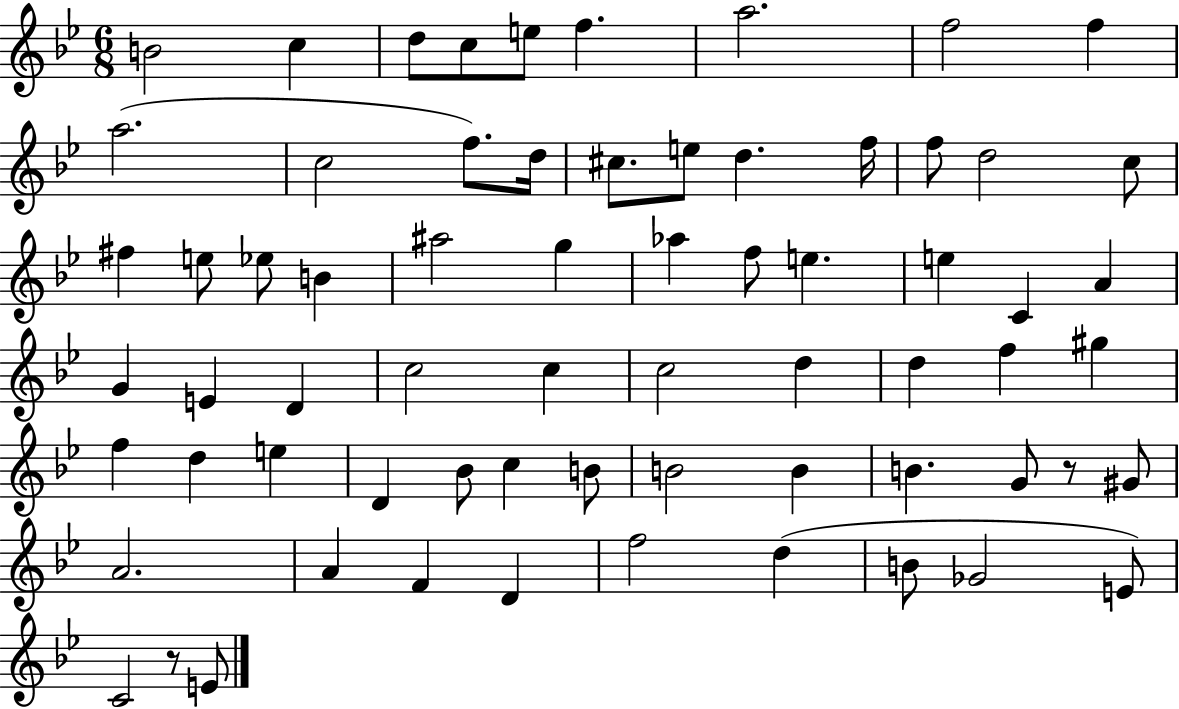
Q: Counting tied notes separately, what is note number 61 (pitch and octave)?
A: B4